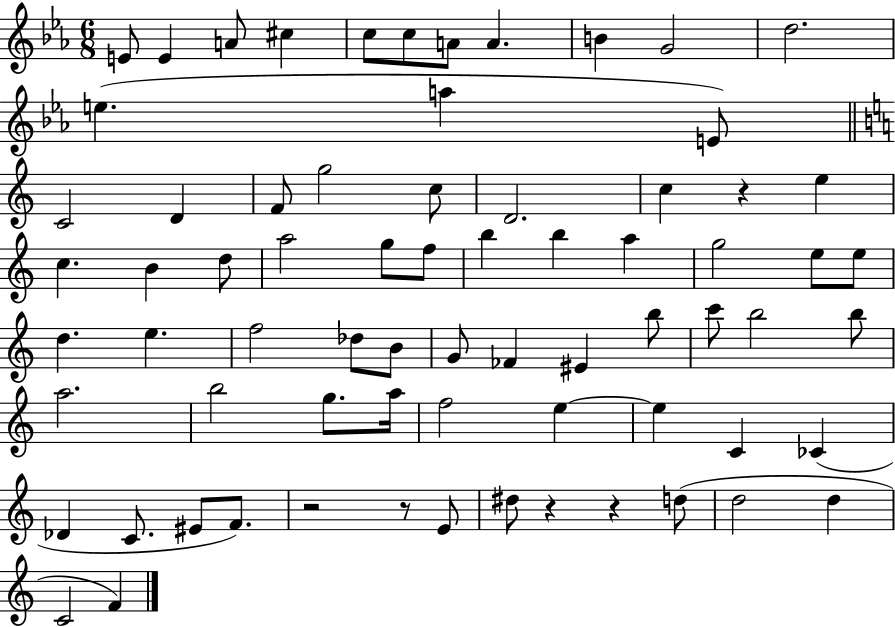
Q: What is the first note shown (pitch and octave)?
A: E4